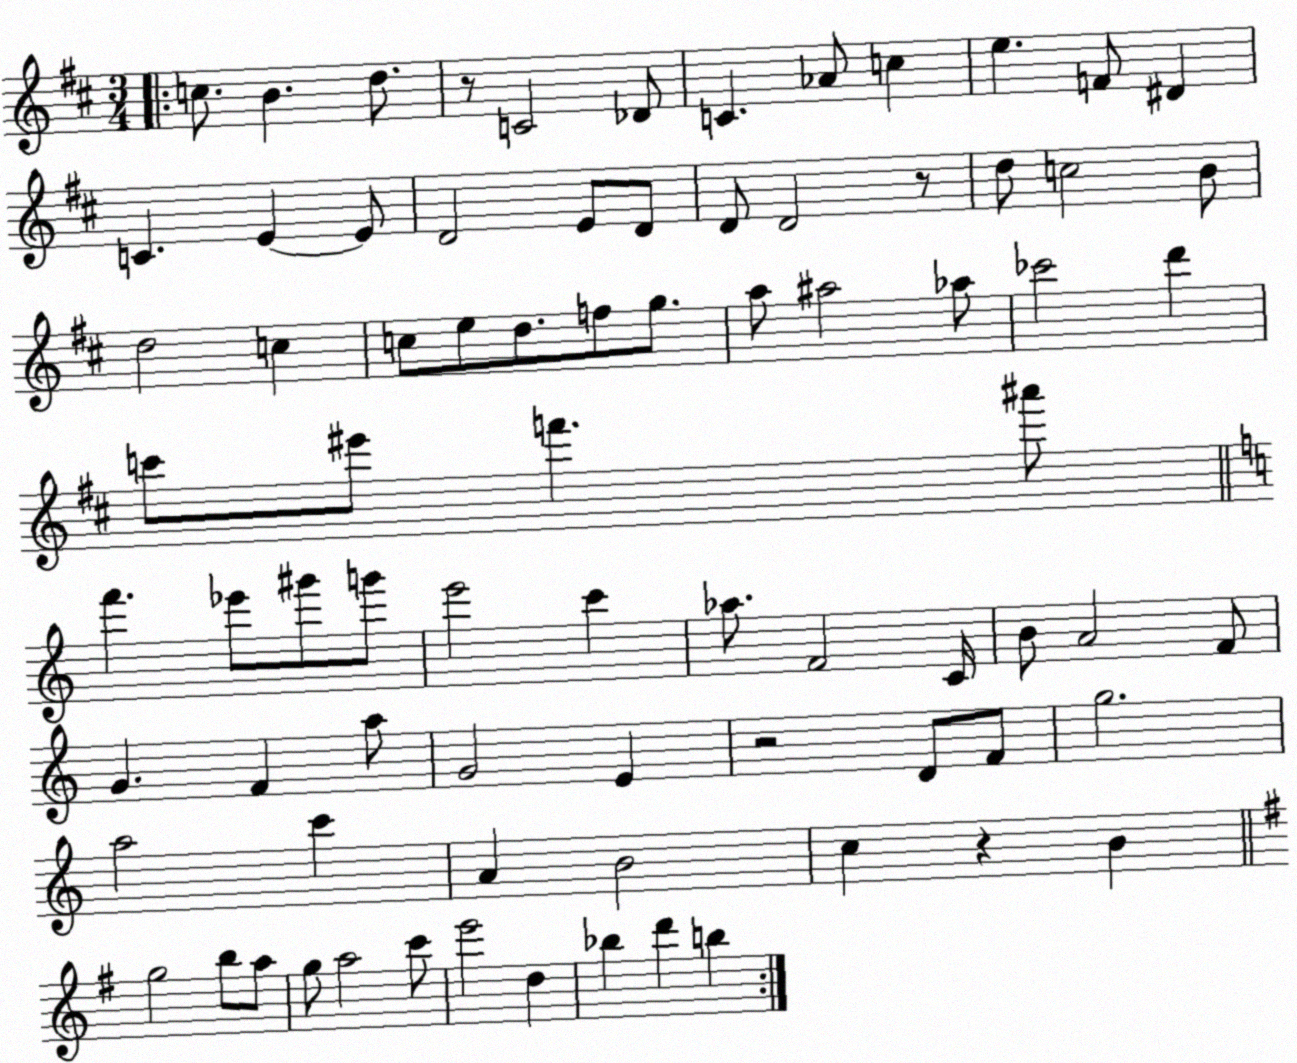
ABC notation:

X:1
T:
M:3/4
L:1/8
K:D
|: =c3/2 B3 d3/2 | z =C4 _D | =C3 _A =c2 | e3 =F ^D2 |
=C3 E2- E | D4 E D | D D4 z | d =c4 B |
d4 =c2 | =c e d3/2 =f g3/2 | a ^a4 _a | _c'4 d'2 |
=c' ^e' =f'3 ^a' ||
K:Am
f'3 _e' ^g' =g' | e'4 c'2 | _a3/2 F4 C/2 | B A4 F |
G3 F2 a | G4 E2 | z4 D F | g6 |
a4 c'2 | A2 B4 | c2 z2 B2 ||
K:G
g4 b a | g a4 c' | e'4 d2 | _b2 d'2 =b2 :|